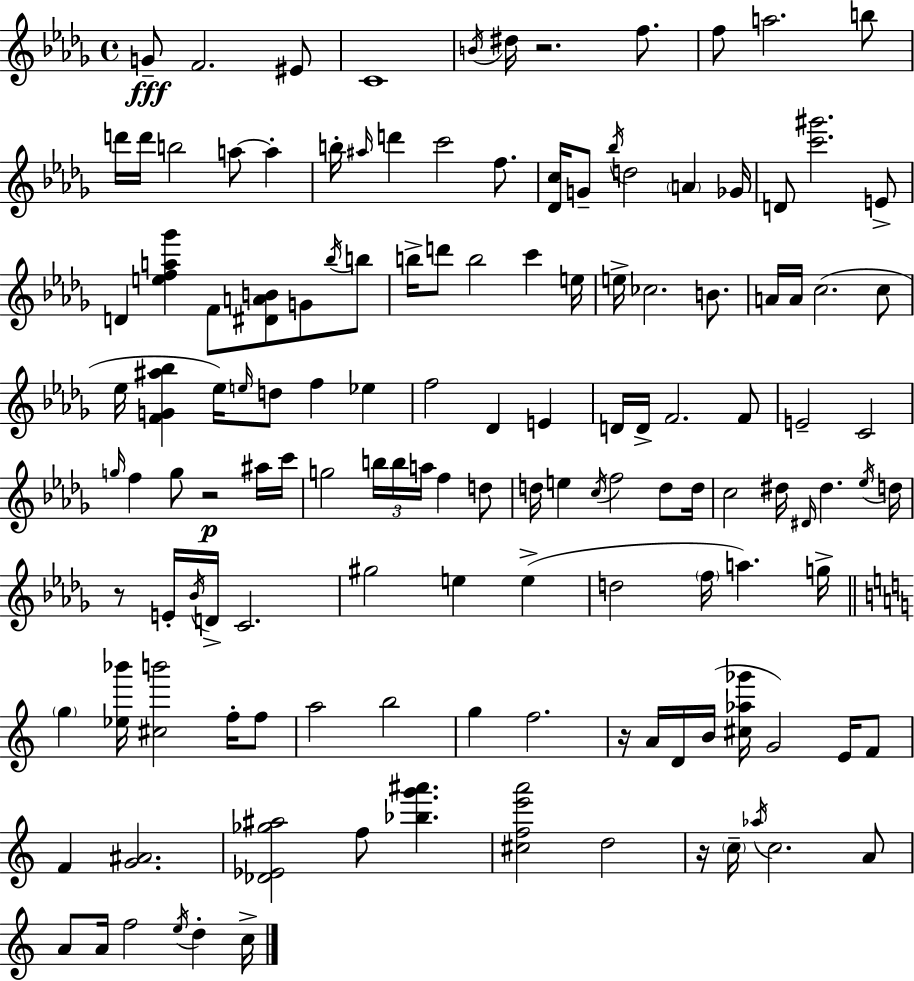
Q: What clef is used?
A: treble